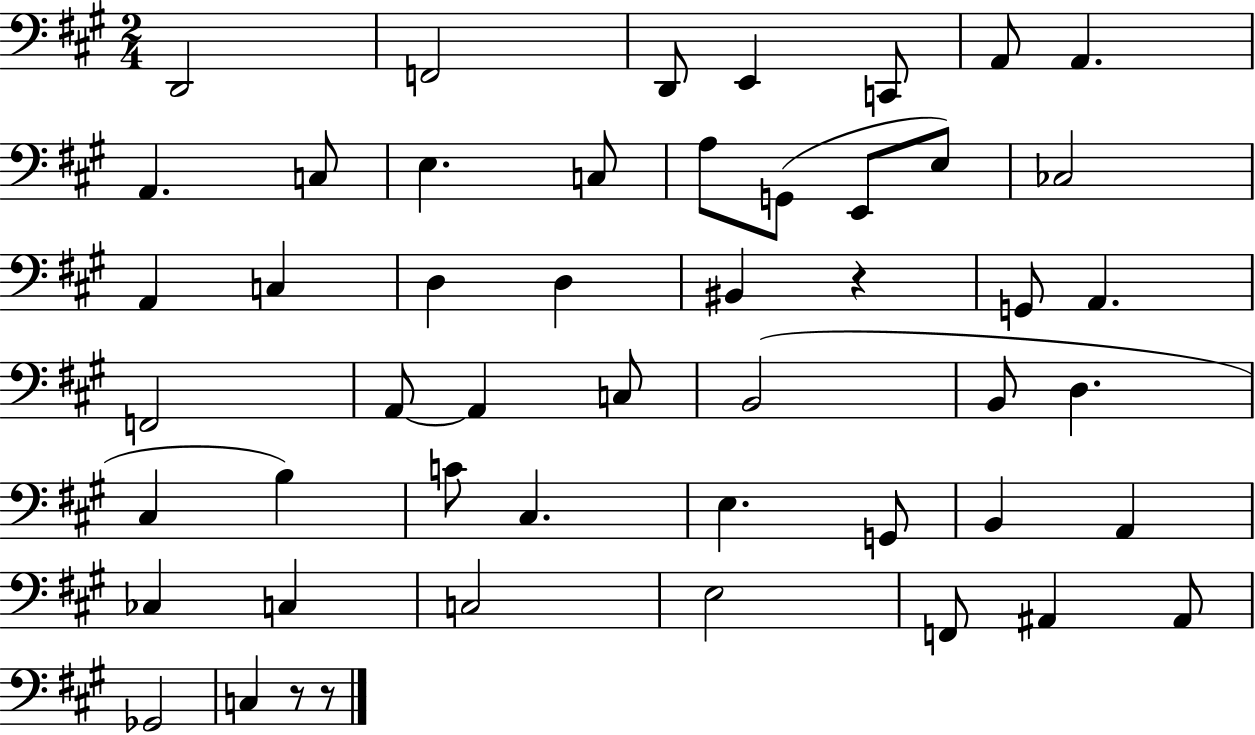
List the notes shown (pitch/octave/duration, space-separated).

D2/h F2/h D2/e E2/q C2/e A2/e A2/q. A2/q. C3/e E3/q. C3/e A3/e G2/e E2/e E3/e Cb3/h A2/q C3/q D3/q D3/q B#2/q R/q G2/e A2/q. F2/h A2/e A2/q C3/e B2/h B2/e D3/q. C#3/q B3/q C4/e C#3/q. E3/q. G2/e B2/q A2/q Cb3/q C3/q C3/h E3/h F2/e A#2/q A#2/e Gb2/h C3/q R/e R/e